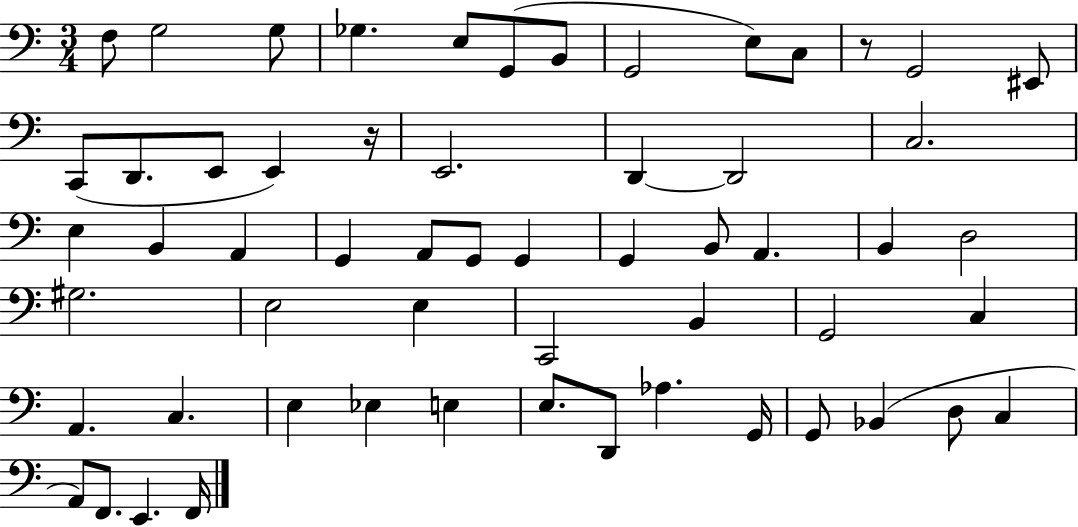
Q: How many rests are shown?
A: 2